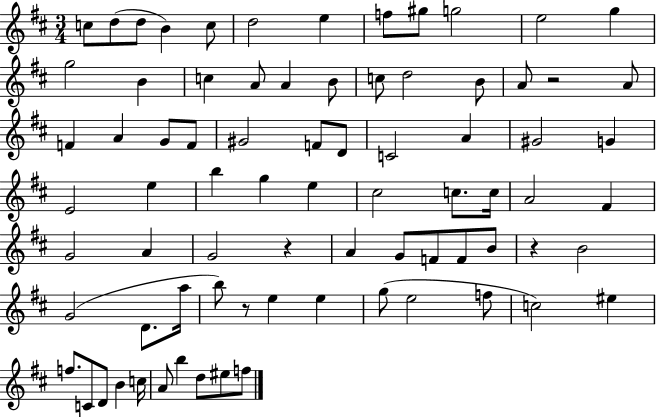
C5/e D5/e D5/e B4/q C5/e D5/h E5/q F5/e G#5/e G5/h E5/h G5/q G5/h B4/q C5/q A4/e A4/q B4/e C5/e D5/h B4/e A4/e R/h A4/e F4/q A4/q G4/e F4/e G#4/h F4/e D4/e C4/h A4/q G#4/h G4/q E4/h E5/q B5/q G5/q E5/q C#5/h C5/e. C5/s A4/h F#4/q G4/h A4/q G4/h R/q A4/q G4/e F4/e F4/e B4/e R/q B4/h G4/h D4/e. A5/s B5/e R/e E5/q E5/q G5/e E5/h F5/e C5/h E#5/q F5/e. C4/e D4/e B4/q C5/s A4/e B5/q D5/e E#5/e F5/e